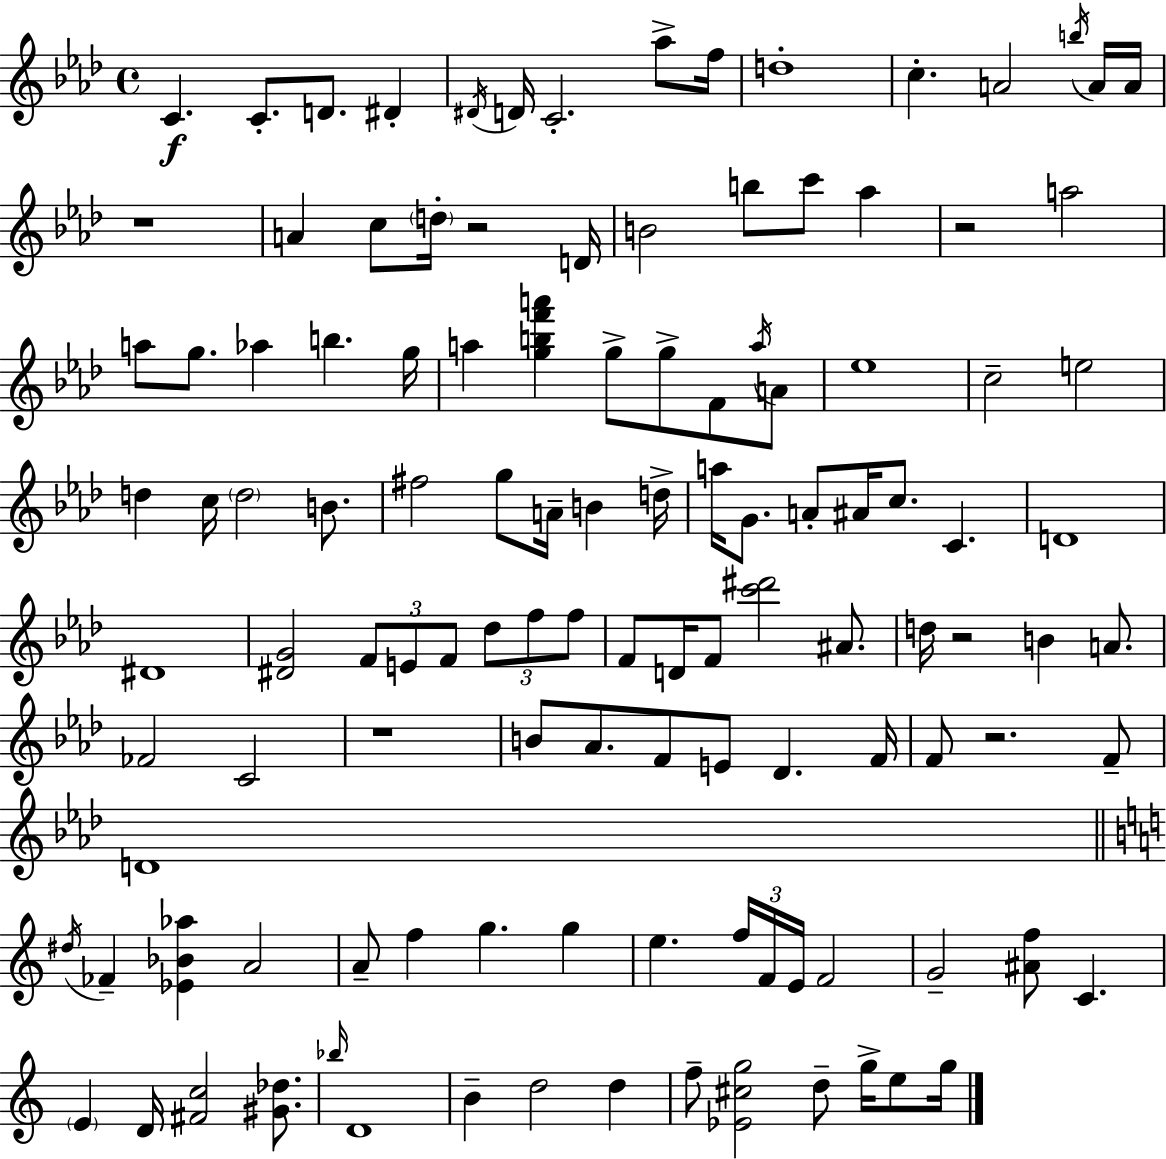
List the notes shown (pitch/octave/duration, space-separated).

C4/q. C4/e. D4/e. D#4/q {D#4/s} D4/s C4/h. Ab5/e F5/s D5/w C5/q. A4/h {B5/s} A4/s A4/s R/w A4/q C5/e D5/s R/h D4/s B4/h B5/e C6/e Ab5/q R/h A5/h A5/e G5/e. Ab5/q B5/q. G5/s A5/q [G5,B5,F6,A6]/q G5/e G5/e F4/e {A5/s} A4/e Eb5/w C5/h E5/h D5/q C5/s D5/h B4/e. F#5/h G5/e A4/s B4/q D5/s A5/s G4/e. A4/e A#4/s C5/e. C4/q. D4/w D#4/w [D#4,G4]/h 3(F4/e E4/e F4/e) 3(Db5/e F5/e F5/e) F4/e D4/s F4/e [C6,D#6]/h A#4/e. D5/s R/h B4/q A4/e. Fb4/h C4/h R/w B4/e Ab4/e. F4/e E4/e Db4/q. F4/s F4/e R/h. F4/e D4/w {D#5/s} Fb4/q [Eb4,Bb4,Ab5]/q A4/h A4/e F5/q G5/q. G5/q E5/q. 3(F5/s F4/s E4/s) F4/h G4/h [A#4,F5]/e C4/q. E4/q D4/s [F#4,C5]/h [G#4,Db5]/e. {Bb5/s} D4/w B4/q D5/h D5/q F5/e [Eb4,C#5,G5]/h D5/e G5/s E5/e G5/s